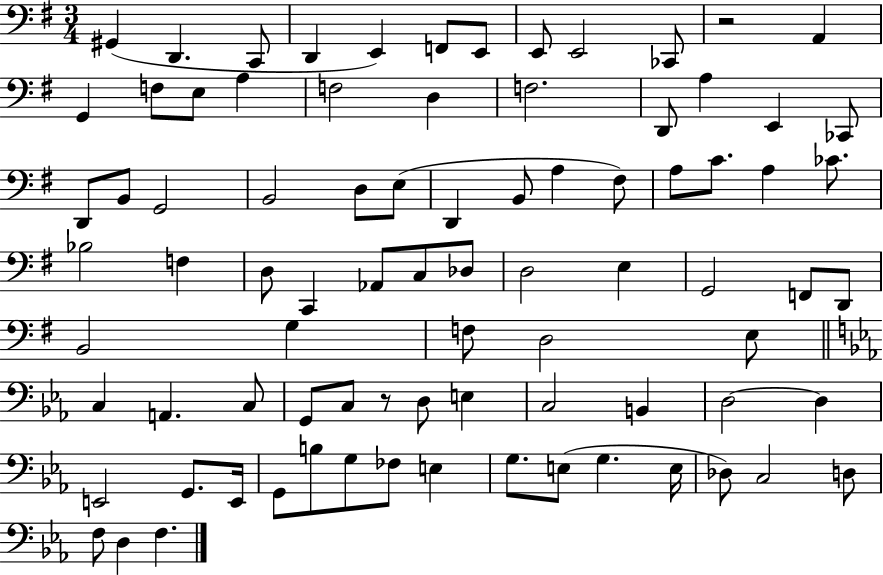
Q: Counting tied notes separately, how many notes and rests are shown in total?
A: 84